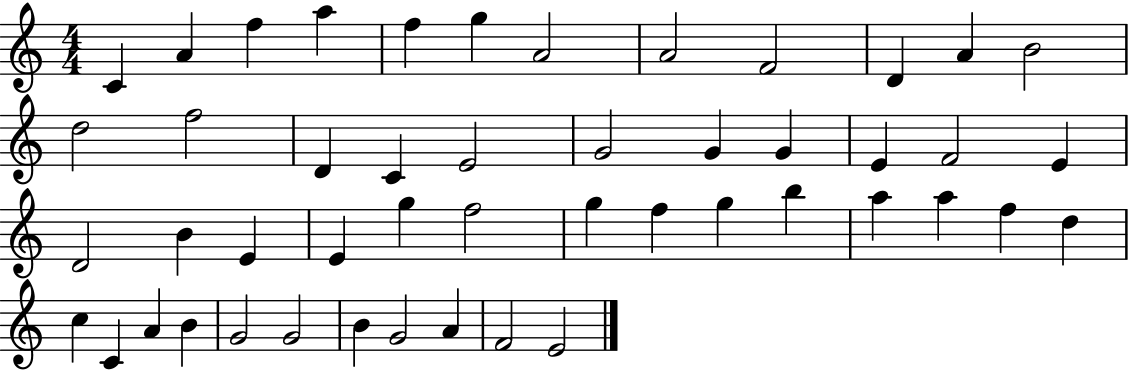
C4/q A4/q F5/q A5/q F5/q G5/q A4/h A4/h F4/h D4/q A4/q B4/h D5/h F5/h D4/q C4/q E4/h G4/h G4/q G4/q E4/q F4/h E4/q D4/h B4/q E4/q E4/q G5/q F5/h G5/q F5/q G5/q B5/q A5/q A5/q F5/q D5/q C5/q C4/q A4/q B4/q G4/h G4/h B4/q G4/h A4/q F4/h E4/h